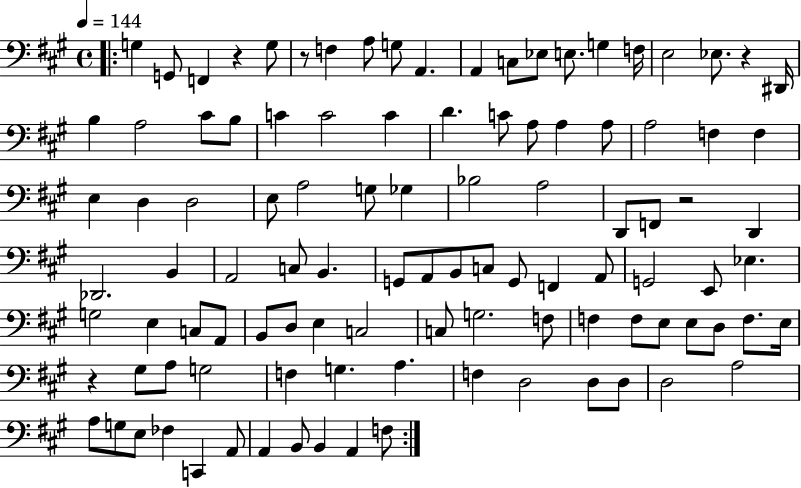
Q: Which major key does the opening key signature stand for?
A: A major